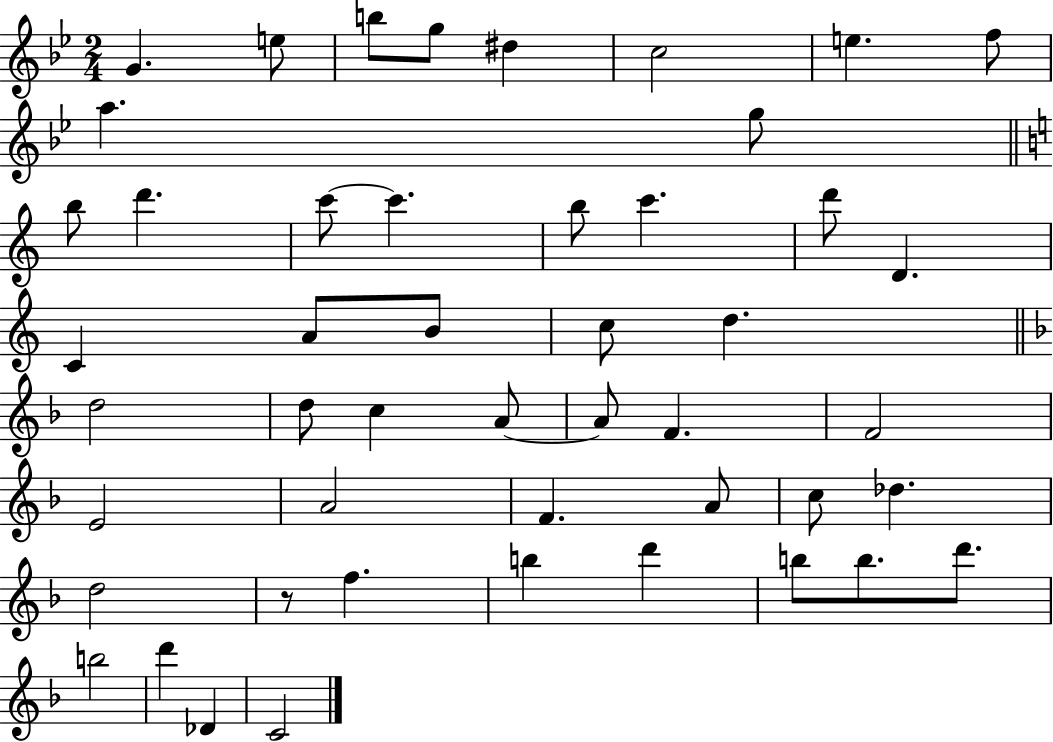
G4/q. E5/e B5/e G5/e D#5/q C5/h E5/q. F5/e A5/q. G5/e B5/e D6/q. C6/e C6/q. B5/e C6/q. D6/e D4/q. C4/q A4/e B4/e C5/e D5/q. D5/h D5/e C5/q A4/e A4/e F4/q. F4/h E4/h A4/h F4/q. A4/e C5/e Db5/q. D5/h R/e F5/q. B5/q D6/q B5/e B5/e. D6/e. B5/h D6/q Db4/q C4/h